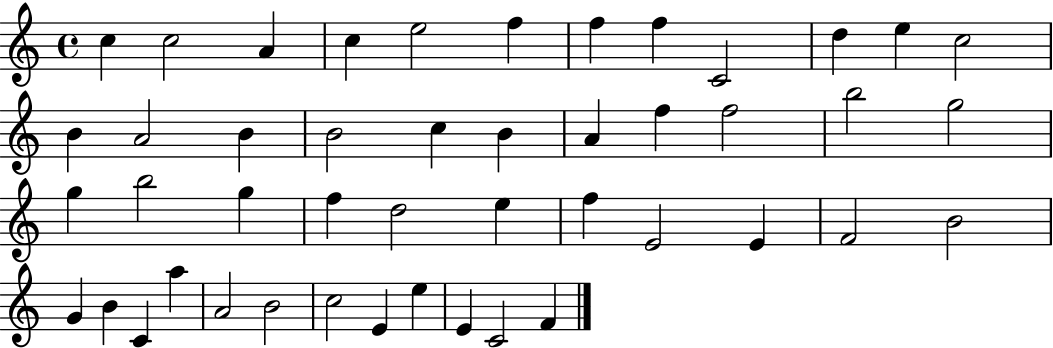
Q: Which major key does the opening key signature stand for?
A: C major